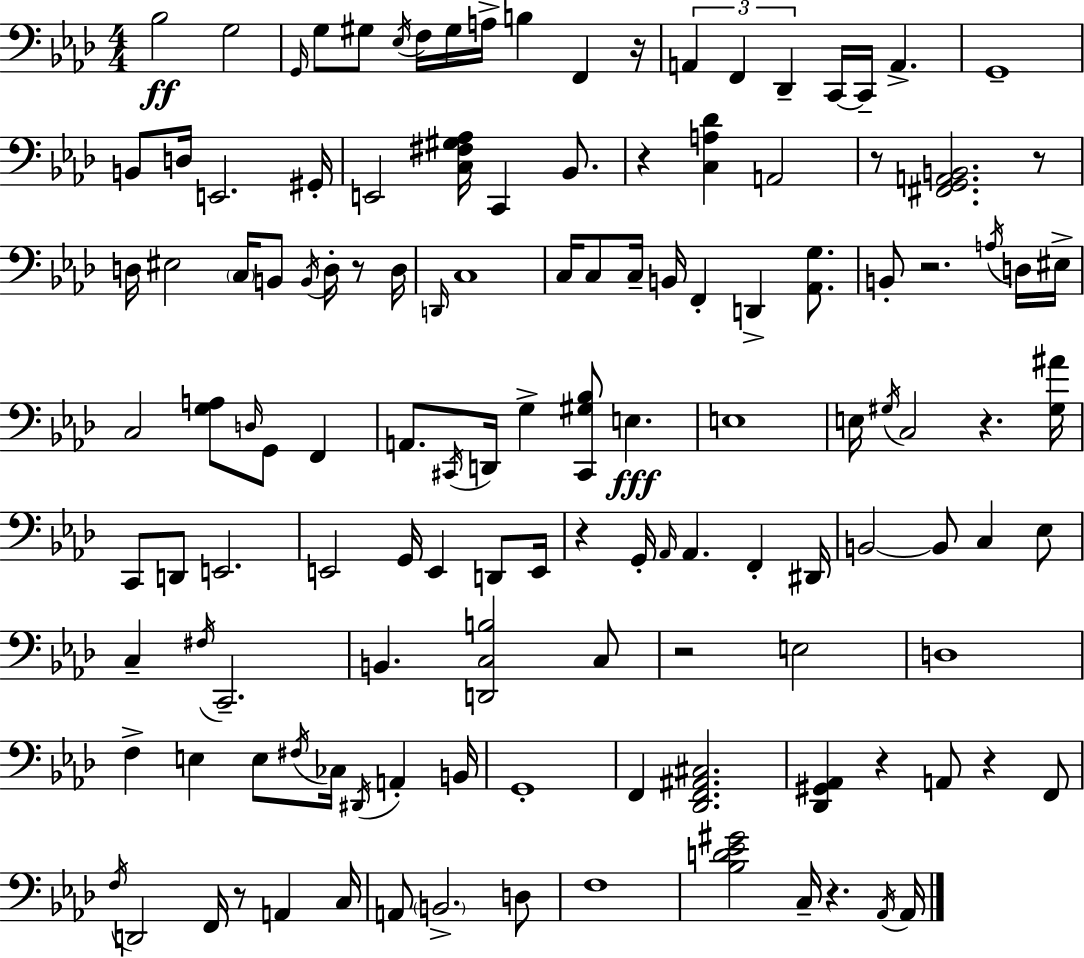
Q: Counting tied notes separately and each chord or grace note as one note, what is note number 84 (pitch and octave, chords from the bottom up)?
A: F#3